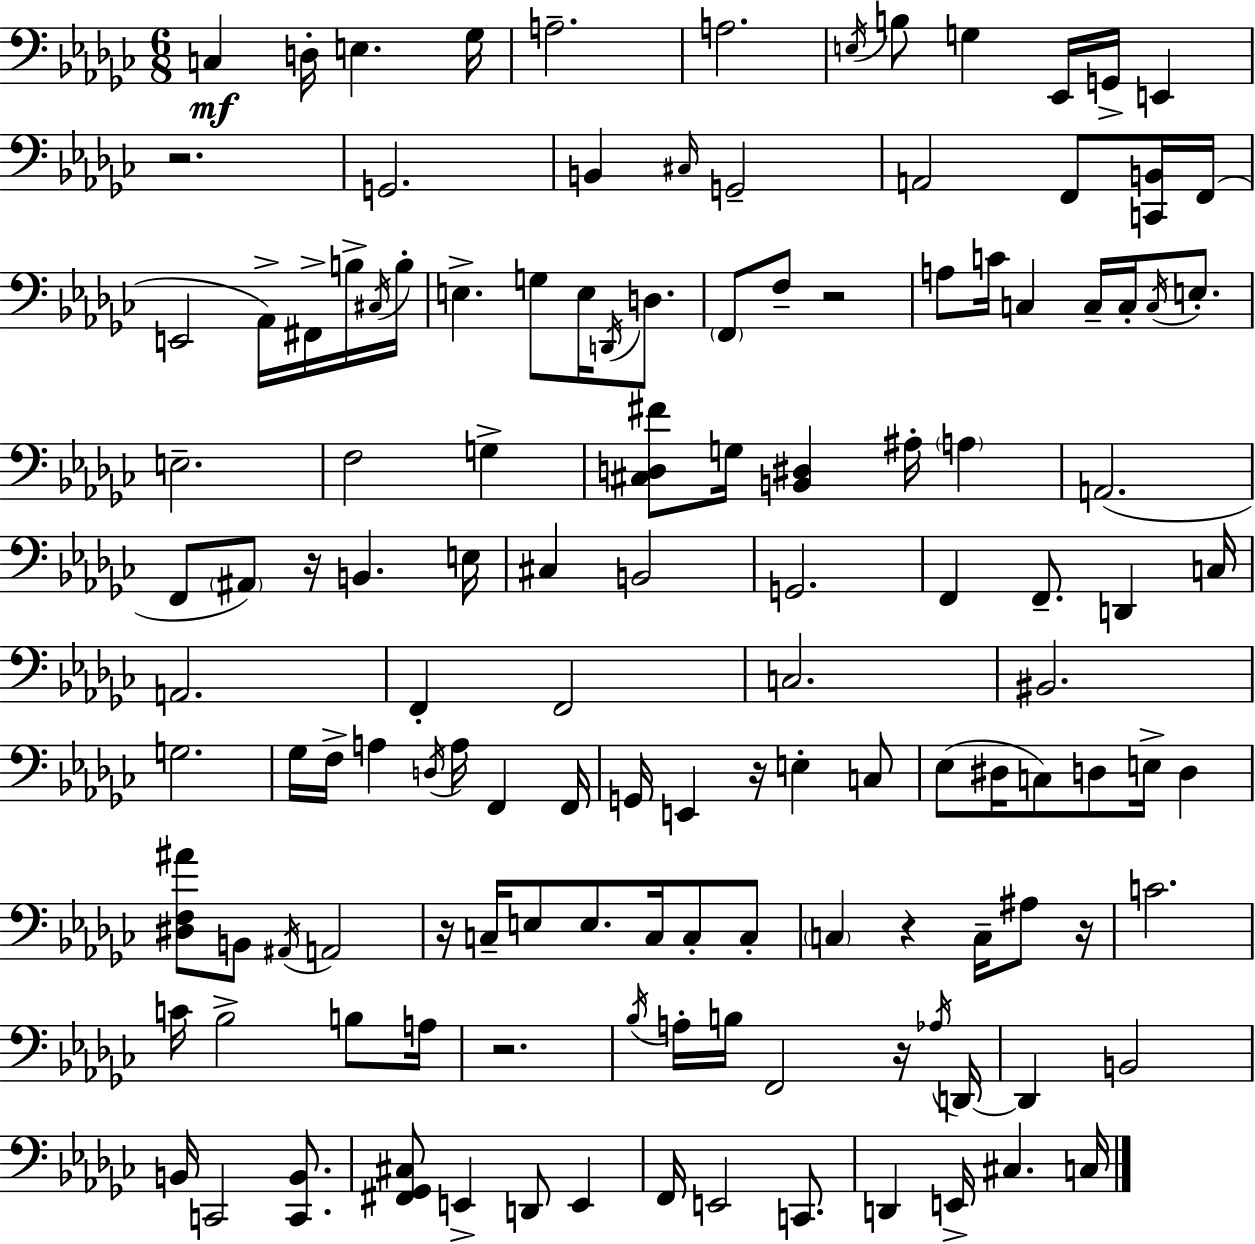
C3/q D3/s E3/q. Gb3/s A3/h. A3/h. {E3/s} B3/e G3/q Eb2/s G2/s E2/q R/h. G2/h. B2/q {C#3/s} G2/h A2/h F2/e [C2,B2]/s F2/s E2/h Ab2/s F#2/s B3/s {C#3/s} B3/s E3/q. G3/e E3/s {D2/s} D3/e. F2/e F3/e R/h A3/e C4/s C3/q C3/s C3/s {C3/s} E3/e. E3/h. F3/h G3/q [C#3,D3,F#4]/e G3/s [B2,D#3]/q A#3/s A3/q A2/h. F2/e A#2/e R/s B2/q. E3/s C#3/q B2/h G2/h. F2/q F2/e. D2/q C3/s A2/h. F2/q F2/h C3/h. B#2/h. G3/h. Gb3/s F3/s A3/q {D3/s} A3/s F2/q F2/s G2/s E2/q R/s E3/q C3/e Eb3/e D#3/s C3/e D3/e E3/s D3/q [D#3,F3,A#4]/e B2/e {A#2/s} A2/h R/s C3/s E3/e E3/e. C3/s C3/e C3/e C3/q R/q C3/s A#3/e R/s C4/h. C4/s Bb3/h B3/e A3/s R/h. {Bb3/s} A3/s B3/s F2/h R/s {Ab3/s} D2/s D2/q B2/h B2/s C2/h [C2,B2]/e. [F#2,Gb2,C#3]/e E2/q D2/e E2/q F2/s E2/h C2/e. D2/q E2/s C#3/q. C3/s